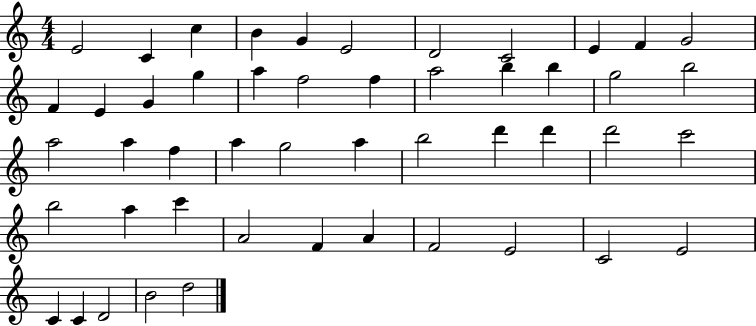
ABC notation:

X:1
T:
M:4/4
L:1/8
K:C
E4 C2 c2 | B2 G2 E4 | D4 C4 | E2 F2 G4 |
F2 E2 G2 g2 | a2 f4 f2 | a4 b2 b2 | g4 b4 |
a4 a2 f2 | a2 g4 a2 | b4 d'2 d'2 | d'4 c'4 |
b4 a2 c'2 | A4 F2 A2 | F4 E4 | C4 E4 |
C2 C2 D4 | B4 d4 |]